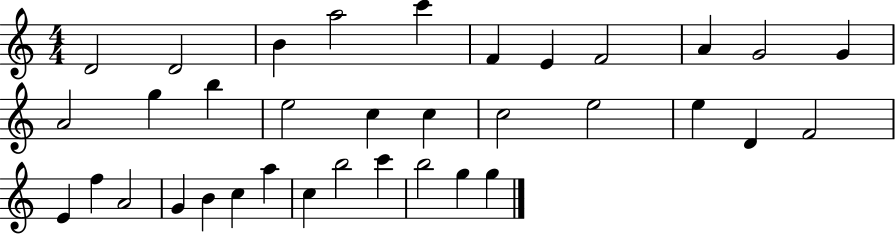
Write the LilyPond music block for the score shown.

{
  \clef treble
  \numericTimeSignature
  \time 4/4
  \key c \major
  d'2 d'2 | b'4 a''2 c'''4 | f'4 e'4 f'2 | a'4 g'2 g'4 | \break a'2 g''4 b''4 | e''2 c''4 c''4 | c''2 e''2 | e''4 d'4 f'2 | \break e'4 f''4 a'2 | g'4 b'4 c''4 a''4 | c''4 b''2 c'''4 | b''2 g''4 g''4 | \break \bar "|."
}